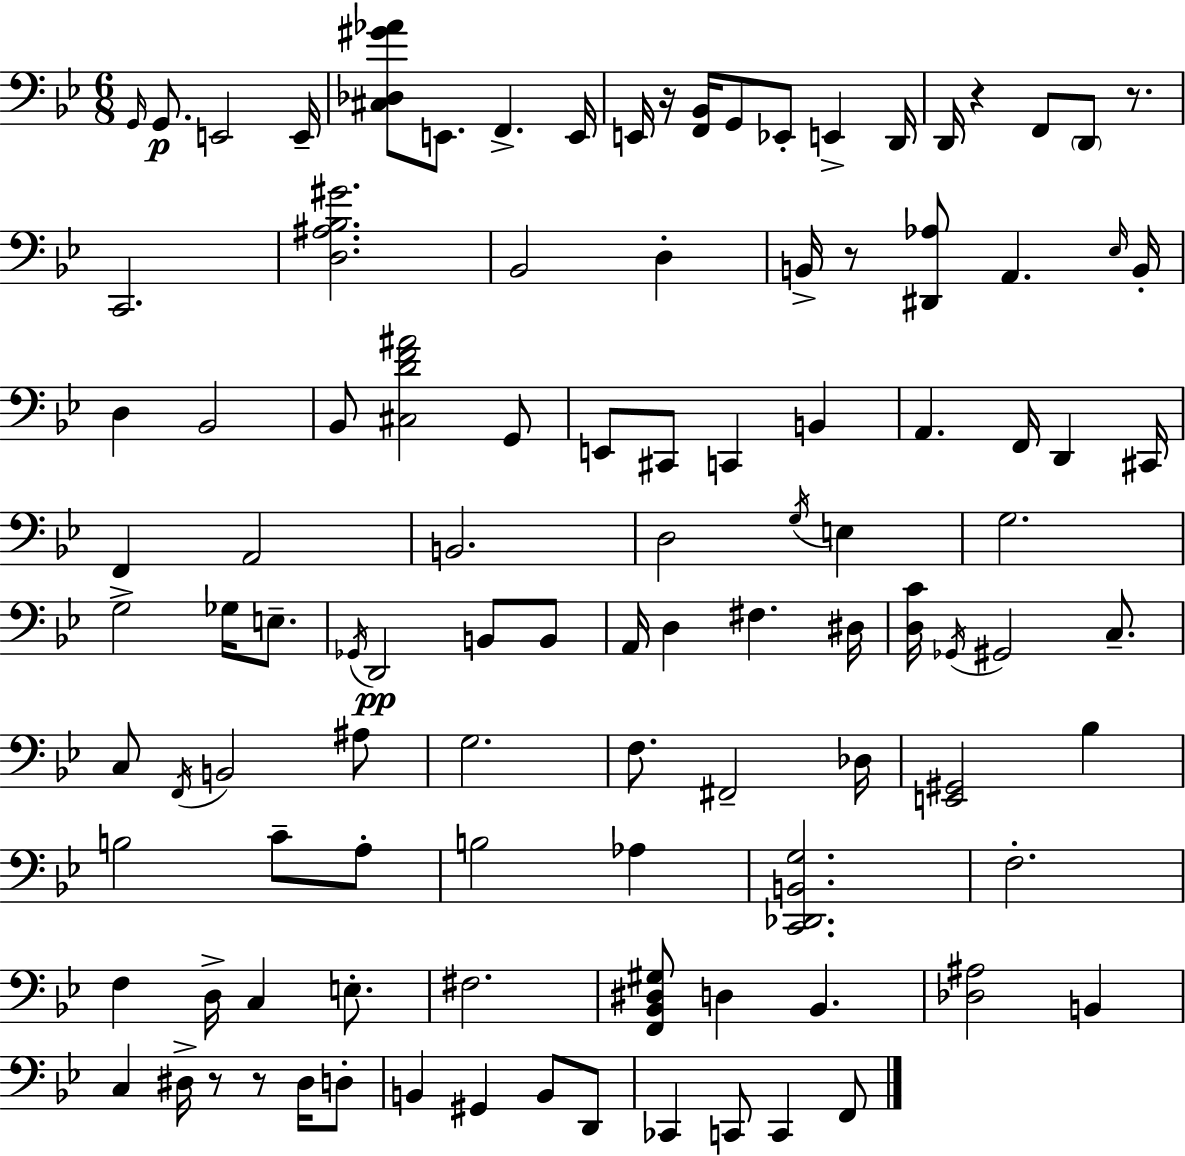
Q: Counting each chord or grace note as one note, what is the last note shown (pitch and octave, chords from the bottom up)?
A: F2